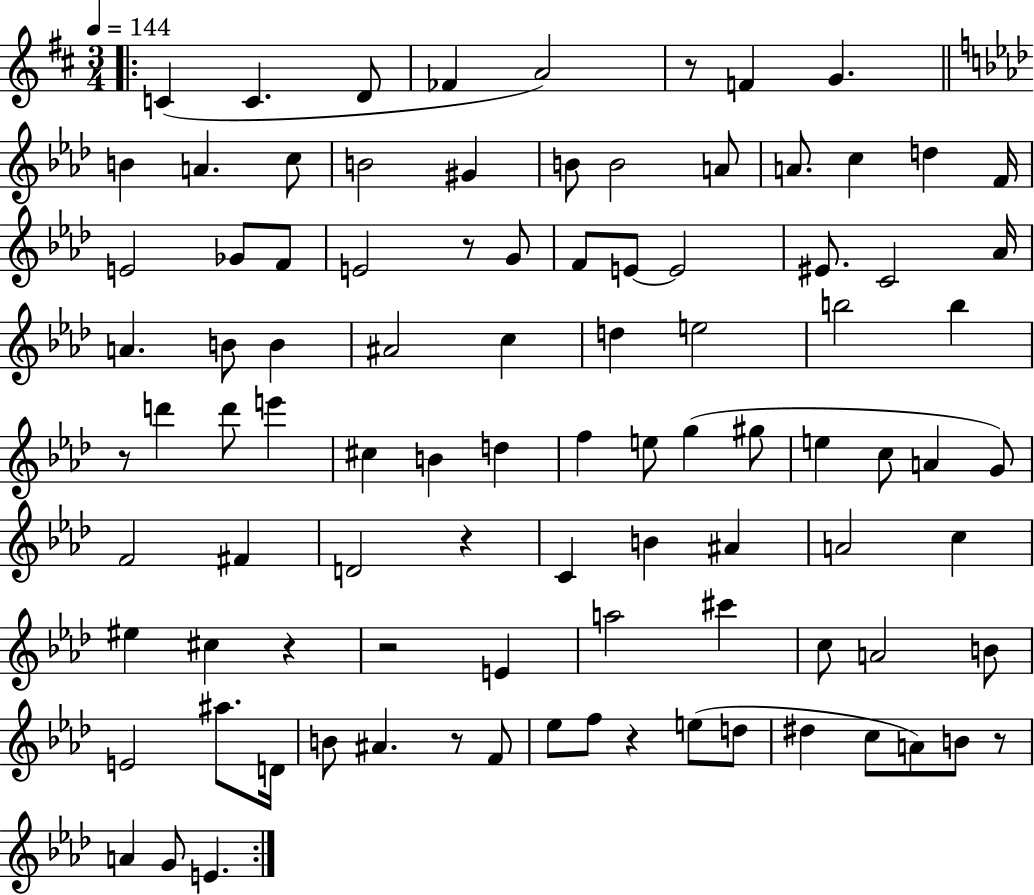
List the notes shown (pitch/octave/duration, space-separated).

C4/q C4/q. D4/e Fb4/q A4/h R/e F4/q G4/q. B4/q A4/q. C5/e B4/h G#4/q B4/e B4/h A4/e A4/e. C5/q D5/q F4/s E4/h Gb4/e F4/e E4/h R/e G4/e F4/e E4/e E4/h E#4/e. C4/h Ab4/s A4/q. B4/e B4/q A#4/h C5/q D5/q E5/h B5/h B5/q R/e D6/q D6/e E6/q C#5/q B4/q D5/q F5/q E5/e G5/q G#5/e E5/q C5/e A4/q G4/e F4/h F#4/q D4/h R/q C4/q B4/q A#4/q A4/h C5/q E#5/q C#5/q R/q R/h E4/q A5/h C#6/q C5/e A4/h B4/e E4/h A#5/e. D4/s B4/e A#4/q. R/e F4/e Eb5/e F5/e R/q E5/e D5/e D#5/q C5/e A4/e B4/e R/e A4/q G4/e E4/q.